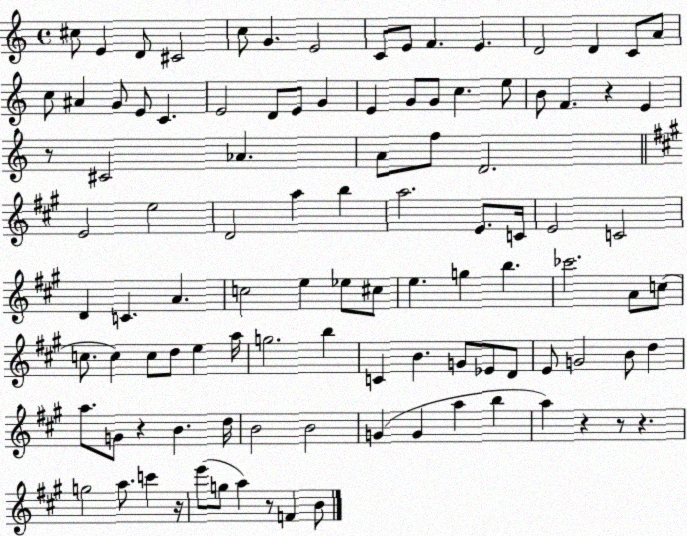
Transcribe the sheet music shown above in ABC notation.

X:1
T:
M:C
L:1/8
K:C
^c E2 D ^C4 | c G3 E4 | C E F3 E3 | D4 D2 C A |
c ^A2 G E C3 | E4 D E G2 | E2 G G c3 e | B F3 z2 E2 |
z ^C4 _A3 | A f D6 ||
K:A
E4 e4 | D4 a2 b2 | a6 E3/2 =C/2 | E4 =C4 |
D2 =C3 A3 | =c4 e2 _e ^c | e3 =g2 b3 | _c'6 A (=c |
=c3/2 =c2) =c d e2 a/2 | =g6 b2 | =C2 B3 =G _E D | E =G4 B d2 |
a3/2 =G z2 B3 d/2 | B4 B4 | (=G2 =G2 a2 b2 | a2) z2 z z3 |
=g4 a3/2 =c'2 z/2 | (e' =g a2) z =F2 B |]